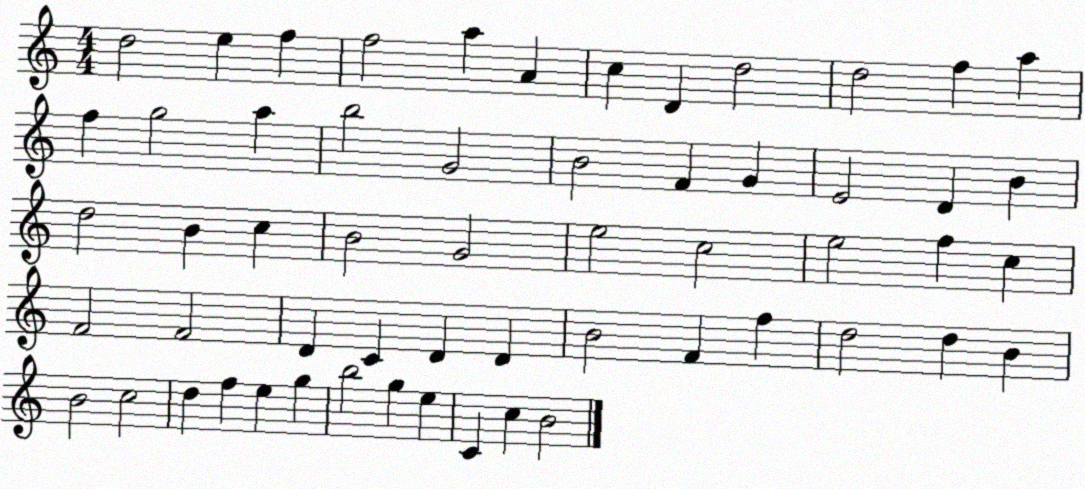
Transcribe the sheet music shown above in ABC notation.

X:1
T:
M:4/4
L:1/8
K:C
d4 e2 f2 | f4 a2 A2 | c2 D2 d4 | d4 f2 a2 |
f2 g4 a2 | b4 G4 | B4 F2 G2 | E4 D2 B2 |
d4 B2 c2 | B4 G4 | e4 c4 | e4 f2 c2 |
F4 F4 | D2 C2 D2 D2 | B4 F2 f2 | d4 d2 B2 |
B4 c4 | d2 f2 e2 g2 | b4 g2 e2 | C2 c2 B4 |]